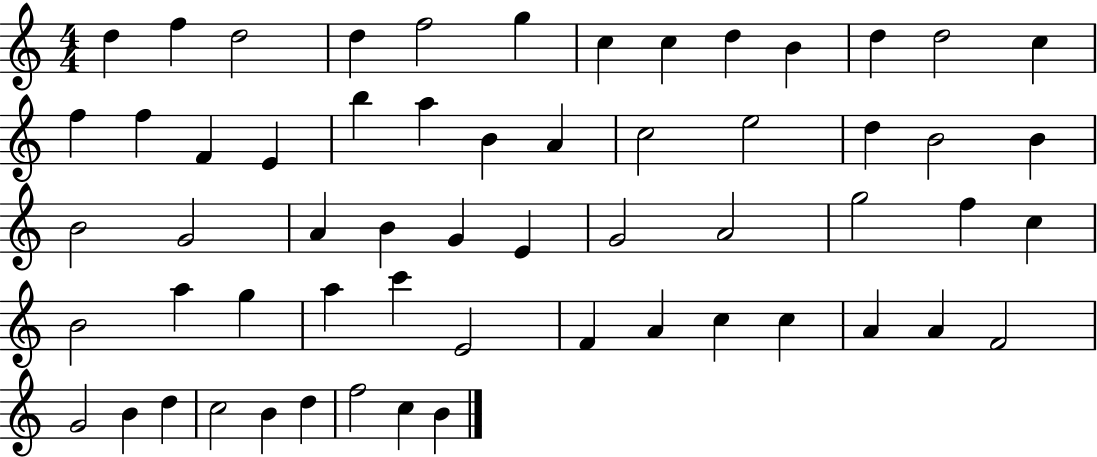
D5/q F5/q D5/h D5/q F5/h G5/q C5/q C5/q D5/q B4/q D5/q D5/h C5/q F5/q F5/q F4/q E4/q B5/q A5/q B4/q A4/q C5/h E5/h D5/q B4/h B4/q B4/h G4/h A4/q B4/q G4/q E4/q G4/h A4/h G5/h F5/q C5/q B4/h A5/q G5/q A5/q C6/q E4/h F4/q A4/q C5/q C5/q A4/q A4/q F4/h G4/h B4/q D5/q C5/h B4/q D5/q F5/h C5/q B4/q